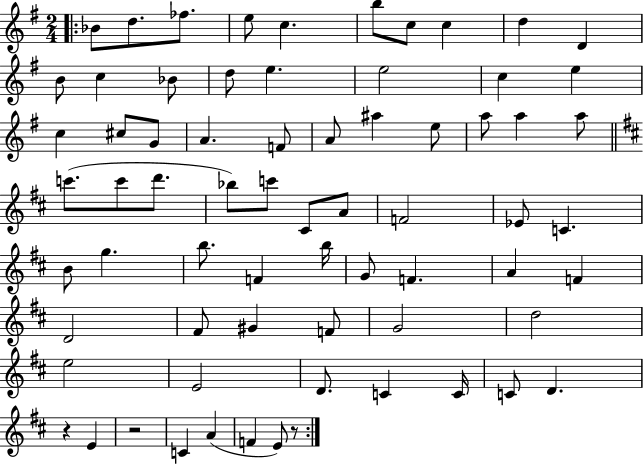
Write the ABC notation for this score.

X:1
T:
M:2/4
L:1/8
K:G
|: _B d3/2 _f3/2 | e c3 | b c c2 | d2 D2 |
B c2 _B | d e3 | e4 | c2 e2 |
c2 ^c G | A3 =F | A ^a2 e | a a2 a ||
K:Bm
(=c'3/2 =c' d'3/2 | _b) =c' ^C A | =F4 | _E =C3 |
B g3 | b3/2 =F2 b/2 | G =F3 | A2 =F2 |
D4 | F ^G2 =F | G4 | d4 |
e4 | E4 | D3/2 =C2 =C/2 | =C D3 |
z2 E2 | z4 | =C2 (A2 | =F2 E) z :|